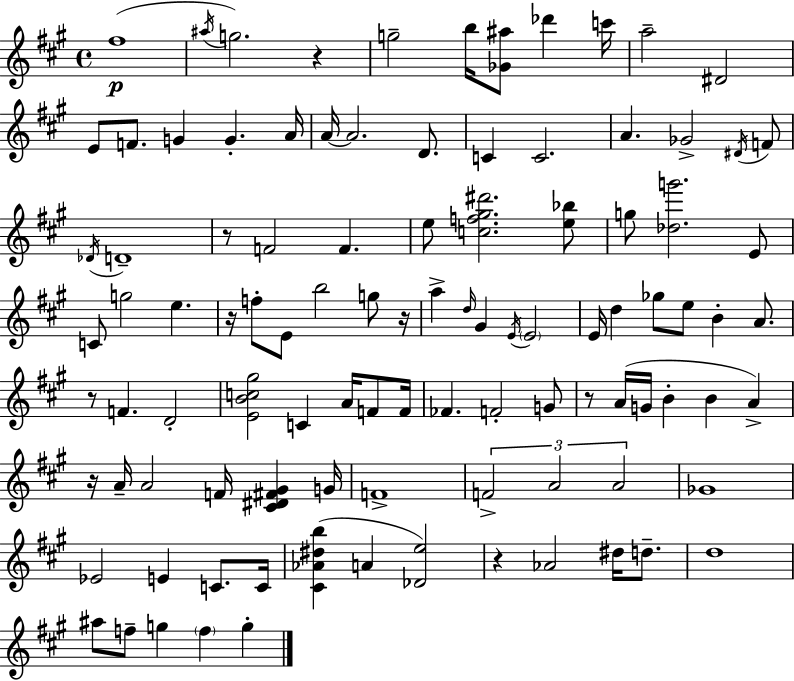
F#5/w {A#5/s} G5/h. R/q G5/h B5/s [Gb4,A#5]/e Db6/q C6/s A5/h D#4/h E4/e F4/e. G4/q G4/q. A4/s A4/s A4/h. D4/e. C4/q C4/h. A4/q. Gb4/h {D#4/s} F4/e {Db4/s} D4/w R/e F4/h F4/q. E5/e [C5,F5,G#5,D#6]/h. [E5,Bb5]/e G5/e [Db5,G6]/h. E4/e C4/e G5/h E5/q. R/s F5/e E4/e B5/h G5/e R/s A5/q {D5/s} G#4/q {E4/s} E4/h E4/s D5/q Gb5/e E5/e B4/q A4/e. R/e F4/q. D4/h [E4,B4,C5,G#5]/h C4/q A4/s F4/e F4/s Fb4/q. F4/h G4/e R/e A4/s G4/s B4/q B4/q A4/q R/s A4/s A4/h F4/s [C#4,D#4,F#4,G#4]/q G4/s F4/w 3(F4/h A4/h A4/h) Gb4/w Eb4/h E4/q C4/e. C4/s [C#4,Ab4,D#5,B5]/q A4/q [Db4,E5]/h R/q Ab4/h D#5/s D5/e. D5/w A#5/e F5/e G5/q F5/q G5/q